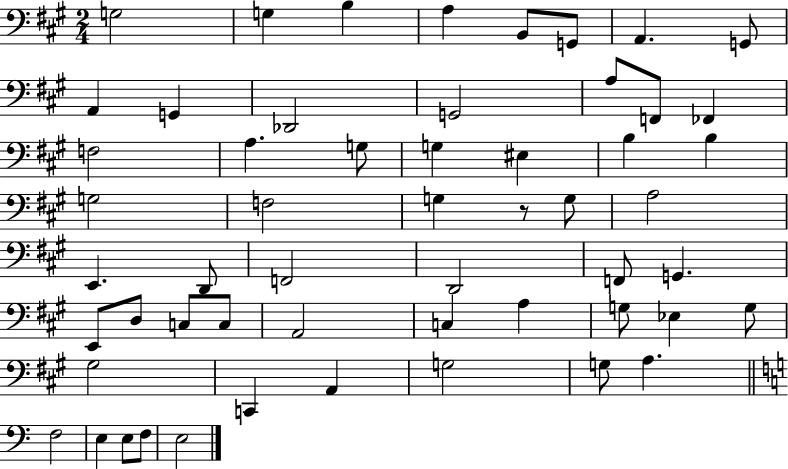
G3/h G3/q B3/q A3/q B2/e G2/e A2/q. G2/e A2/q G2/q Db2/h G2/h A3/e F2/e Fb2/q F3/h A3/q. G3/e G3/q E#3/q B3/q B3/q G3/h F3/h G3/q R/e G3/e A3/h E2/q. D2/e F2/h D2/h F2/e G2/q. E2/e D3/e C3/e C3/e A2/h C3/q A3/q G3/e Eb3/q G3/e G#3/h C2/q A2/q G3/h G3/e A3/q. F3/h E3/q E3/e F3/e E3/h